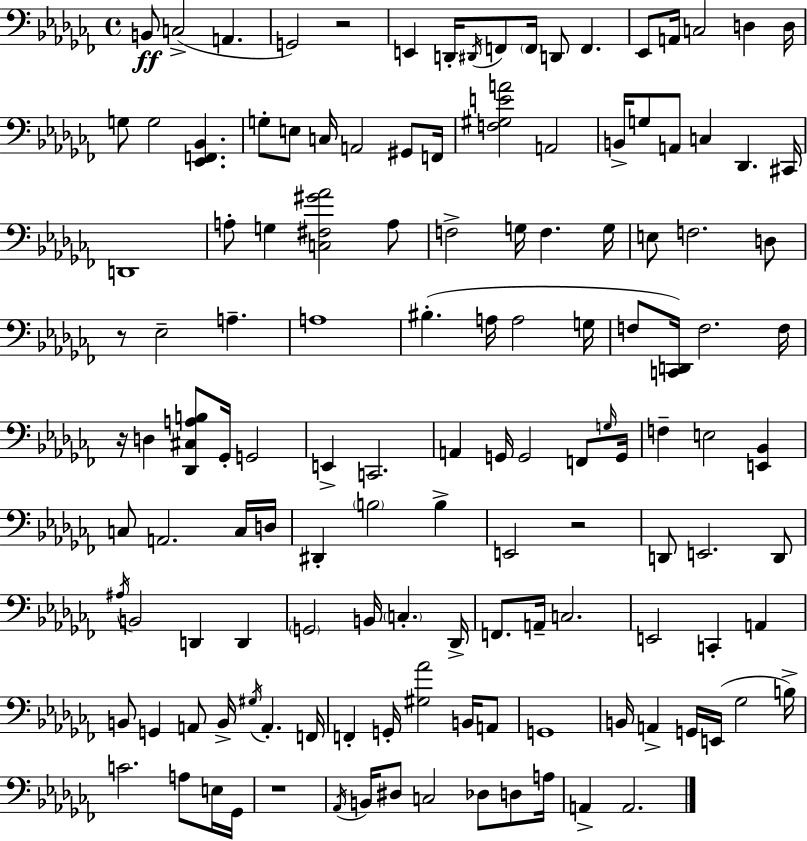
B2/e C3/h A2/q. G2/h R/h E2/q D2/s {D#2/s} F2/e F2/s D2/e F2/q. Eb2/e A2/s C3/h D3/q D3/s G3/e G3/h [Eb2,F2,Bb2]/q. G3/e E3/e C3/s A2/h G#2/e F2/s [F3,G#3,E4,A4]/h A2/h B2/s G3/e A2/e C3/q Db2/q. C#2/s D2/w A3/e G3/q [C3,F#3,G#4,Ab4]/h A3/e F3/h G3/s F3/q. G3/s E3/e F3/h. D3/e R/e Eb3/h A3/q. A3/w B#3/q. A3/s A3/h G3/s F3/e [C2,D2]/s F3/h. F3/s R/s D3/q [Db2,C#3,A3,B3]/e Gb2/s G2/h E2/q C2/h. A2/q G2/s G2/h F2/e {G3/s} G2/s F3/q E3/h [E2,Bb2]/q C3/e A2/h. C3/s D3/s D#2/q B3/h B3/q E2/h R/h D2/e E2/h. D2/e {A#3/s} B2/h D2/q D2/q G2/h B2/s C3/q. Db2/s F2/e. A2/s C3/h. E2/h C2/q A2/q B2/e G2/q A2/e B2/s {G#3/s} A2/q. F2/s F2/q G2/s [G#3,Ab4]/h B2/s A2/e G2/w B2/s A2/q G2/s E2/s Gb3/h B3/s C4/h. A3/e E3/s Gb2/s R/w {Ab2/s} B2/s D#3/e C3/h Db3/e D3/e A3/s A2/q A2/h.